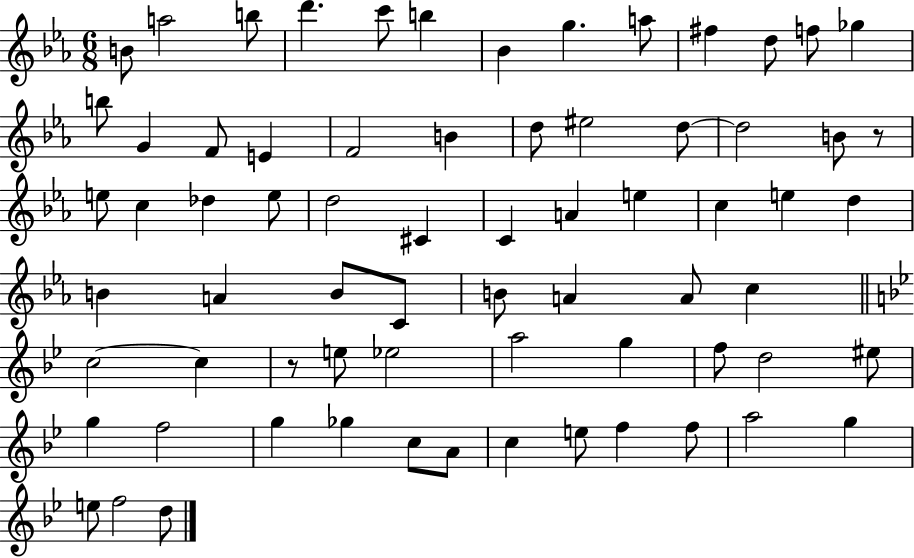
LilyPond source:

{
  \clef treble
  \numericTimeSignature
  \time 6/8
  \key ees \major
  b'8 a''2 b''8 | d'''4. c'''8 b''4 | bes'4 g''4. a''8 | fis''4 d''8 f''8 ges''4 | \break b''8 g'4 f'8 e'4 | f'2 b'4 | d''8 eis''2 d''8~ | d''2 b'8 r8 | \break e''8 c''4 des''4 e''8 | d''2 cis'4 | c'4 a'4 e''4 | c''4 e''4 d''4 | \break b'4 a'4 b'8 c'8 | b'8 a'4 a'8 c''4 | \bar "||" \break \key bes \major c''2~ c''4 | r8 e''8 ees''2 | a''2 g''4 | f''8 d''2 eis''8 | \break g''4 f''2 | g''4 ges''4 c''8 a'8 | c''4 e''8 f''4 f''8 | a''2 g''4 | \break e''8 f''2 d''8 | \bar "|."
}